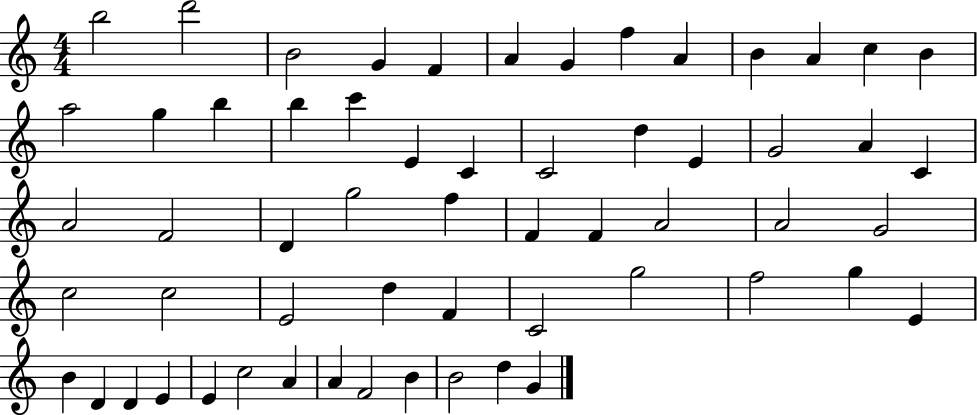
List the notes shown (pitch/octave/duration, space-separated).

B5/h D6/h B4/h G4/q F4/q A4/q G4/q F5/q A4/q B4/q A4/q C5/q B4/q A5/h G5/q B5/q B5/q C6/q E4/q C4/q C4/h D5/q E4/q G4/h A4/q C4/q A4/h F4/h D4/q G5/h F5/q F4/q F4/q A4/h A4/h G4/h C5/h C5/h E4/h D5/q F4/q C4/h G5/h F5/h G5/q E4/q B4/q D4/q D4/q E4/q E4/q C5/h A4/q A4/q F4/h B4/q B4/h D5/q G4/q